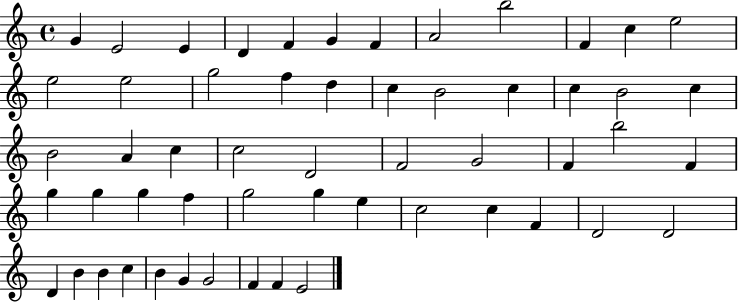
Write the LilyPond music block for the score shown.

{
  \clef treble
  \time 4/4
  \defaultTimeSignature
  \key c \major
  g'4 e'2 e'4 | d'4 f'4 g'4 f'4 | a'2 b''2 | f'4 c''4 e''2 | \break e''2 e''2 | g''2 f''4 d''4 | c''4 b'2 c''4 | c''4 b'2 c''4 | \break b'2 a'4 c''4 | c''2 d'2 | f'2 g'2 | f'4 b''2 f'4 | \break g''4 g''4 g''4 f''4 | g''2 g''4 e''4 | c''2 c''4 f'4 | d'2 d'2 | \break d'4 b'4 b'4 c''4 | b'4 g'4 g'2 | f'4 f'4 e'2 | \bar "|."
}